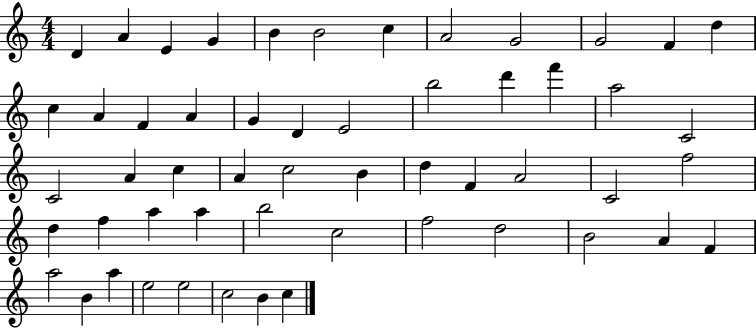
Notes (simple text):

D4/q A4/q E4/q G4/q B4/q B4/h C5/q A4/h G4/h G4/h F4/q D5/q C5/q A4/q F4/q A4/q G4/q D4/q E4/h B5/h D6/q F6/q A5/h C4/h C4/h A4/q C5/q A4/q C5/h B4/q D5/q F4/q A4/h C4/h F5/h D5/q F5/q A5/q A5/q B5/h C5/h F5/h D5/h B4/h A4/q F4/q A5/h B4/q A5/q E5/h E5/h C5/h B4/q C5/q